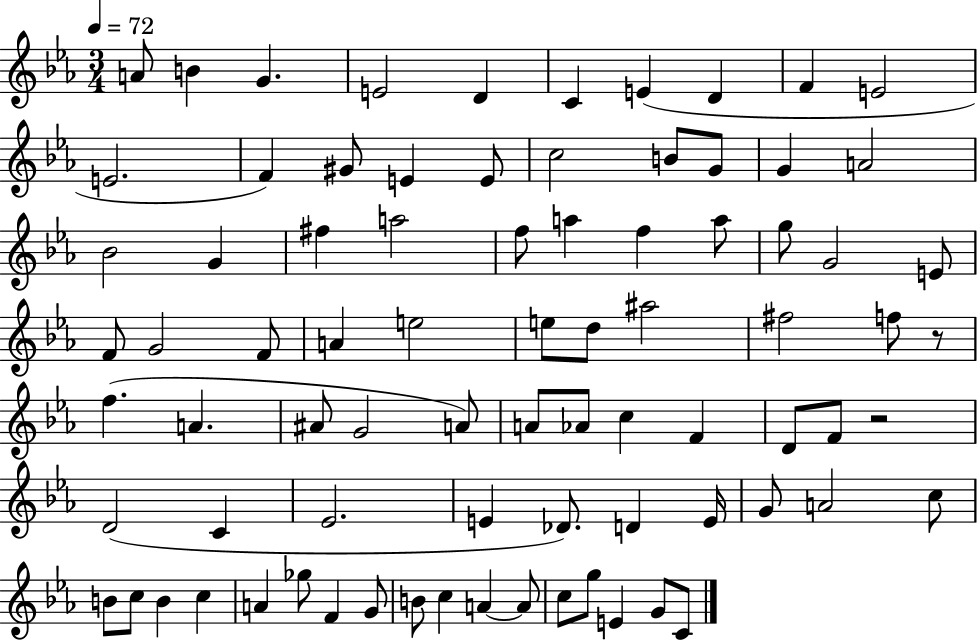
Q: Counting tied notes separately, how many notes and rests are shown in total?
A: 81